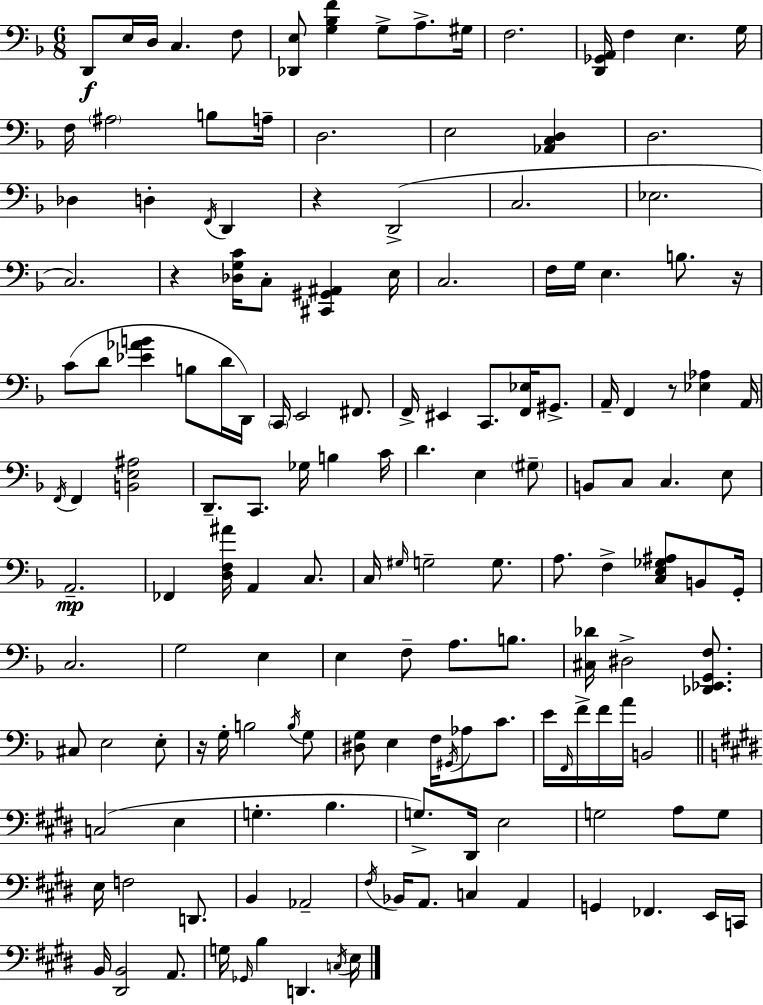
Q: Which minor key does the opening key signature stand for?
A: D minor